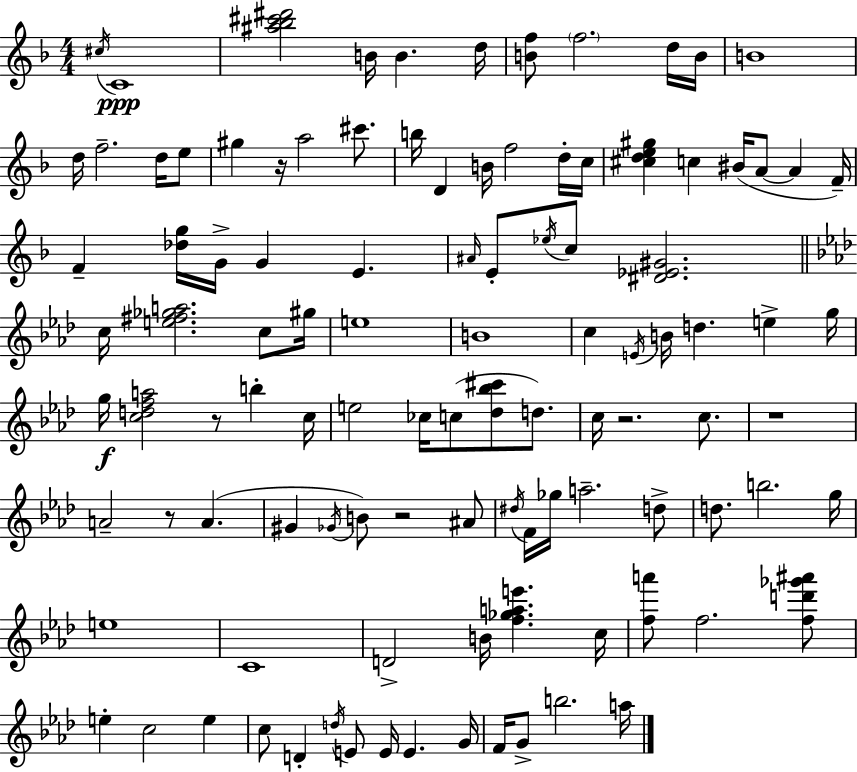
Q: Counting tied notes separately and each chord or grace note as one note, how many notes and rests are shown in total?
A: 106